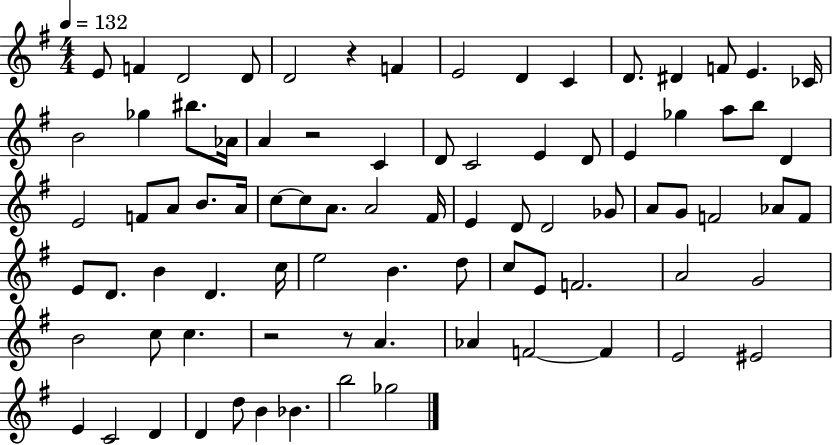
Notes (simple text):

E4/e F4/q D4/h D4/e D4/h R/q F4/q E4/h D4/q C4/q D4/e. D#4/q F4/e E4/q. Cb4/s B4/h Gb5/q B#5/e. Ab4/s A4/q R/h C4/q D4/e C4/h E4/q D4/e E4/q Gb5/q A5/e B5/e D4/q E4/h F4/e A4/e B4/e. A4/s C5/e C5/e A4/e. A4/h F#4/s E4/q D4/e D4/h Gb4/e A4/e G4/e F4/h Ab4/e F4/e E4/e D4/e. B4/q D4/q. C5/s E5/h B4/q. D5/e C5/e E4/e F4/h. A4/h G4/h B4/h C5/e C5/q. R/h R/e A4/q. Ab4/q F4/h F4/q E4/h E#4/h E4/q C4/h D4/q D4/q D5/e B4/q Bb4/q. B5/h Gb5/h